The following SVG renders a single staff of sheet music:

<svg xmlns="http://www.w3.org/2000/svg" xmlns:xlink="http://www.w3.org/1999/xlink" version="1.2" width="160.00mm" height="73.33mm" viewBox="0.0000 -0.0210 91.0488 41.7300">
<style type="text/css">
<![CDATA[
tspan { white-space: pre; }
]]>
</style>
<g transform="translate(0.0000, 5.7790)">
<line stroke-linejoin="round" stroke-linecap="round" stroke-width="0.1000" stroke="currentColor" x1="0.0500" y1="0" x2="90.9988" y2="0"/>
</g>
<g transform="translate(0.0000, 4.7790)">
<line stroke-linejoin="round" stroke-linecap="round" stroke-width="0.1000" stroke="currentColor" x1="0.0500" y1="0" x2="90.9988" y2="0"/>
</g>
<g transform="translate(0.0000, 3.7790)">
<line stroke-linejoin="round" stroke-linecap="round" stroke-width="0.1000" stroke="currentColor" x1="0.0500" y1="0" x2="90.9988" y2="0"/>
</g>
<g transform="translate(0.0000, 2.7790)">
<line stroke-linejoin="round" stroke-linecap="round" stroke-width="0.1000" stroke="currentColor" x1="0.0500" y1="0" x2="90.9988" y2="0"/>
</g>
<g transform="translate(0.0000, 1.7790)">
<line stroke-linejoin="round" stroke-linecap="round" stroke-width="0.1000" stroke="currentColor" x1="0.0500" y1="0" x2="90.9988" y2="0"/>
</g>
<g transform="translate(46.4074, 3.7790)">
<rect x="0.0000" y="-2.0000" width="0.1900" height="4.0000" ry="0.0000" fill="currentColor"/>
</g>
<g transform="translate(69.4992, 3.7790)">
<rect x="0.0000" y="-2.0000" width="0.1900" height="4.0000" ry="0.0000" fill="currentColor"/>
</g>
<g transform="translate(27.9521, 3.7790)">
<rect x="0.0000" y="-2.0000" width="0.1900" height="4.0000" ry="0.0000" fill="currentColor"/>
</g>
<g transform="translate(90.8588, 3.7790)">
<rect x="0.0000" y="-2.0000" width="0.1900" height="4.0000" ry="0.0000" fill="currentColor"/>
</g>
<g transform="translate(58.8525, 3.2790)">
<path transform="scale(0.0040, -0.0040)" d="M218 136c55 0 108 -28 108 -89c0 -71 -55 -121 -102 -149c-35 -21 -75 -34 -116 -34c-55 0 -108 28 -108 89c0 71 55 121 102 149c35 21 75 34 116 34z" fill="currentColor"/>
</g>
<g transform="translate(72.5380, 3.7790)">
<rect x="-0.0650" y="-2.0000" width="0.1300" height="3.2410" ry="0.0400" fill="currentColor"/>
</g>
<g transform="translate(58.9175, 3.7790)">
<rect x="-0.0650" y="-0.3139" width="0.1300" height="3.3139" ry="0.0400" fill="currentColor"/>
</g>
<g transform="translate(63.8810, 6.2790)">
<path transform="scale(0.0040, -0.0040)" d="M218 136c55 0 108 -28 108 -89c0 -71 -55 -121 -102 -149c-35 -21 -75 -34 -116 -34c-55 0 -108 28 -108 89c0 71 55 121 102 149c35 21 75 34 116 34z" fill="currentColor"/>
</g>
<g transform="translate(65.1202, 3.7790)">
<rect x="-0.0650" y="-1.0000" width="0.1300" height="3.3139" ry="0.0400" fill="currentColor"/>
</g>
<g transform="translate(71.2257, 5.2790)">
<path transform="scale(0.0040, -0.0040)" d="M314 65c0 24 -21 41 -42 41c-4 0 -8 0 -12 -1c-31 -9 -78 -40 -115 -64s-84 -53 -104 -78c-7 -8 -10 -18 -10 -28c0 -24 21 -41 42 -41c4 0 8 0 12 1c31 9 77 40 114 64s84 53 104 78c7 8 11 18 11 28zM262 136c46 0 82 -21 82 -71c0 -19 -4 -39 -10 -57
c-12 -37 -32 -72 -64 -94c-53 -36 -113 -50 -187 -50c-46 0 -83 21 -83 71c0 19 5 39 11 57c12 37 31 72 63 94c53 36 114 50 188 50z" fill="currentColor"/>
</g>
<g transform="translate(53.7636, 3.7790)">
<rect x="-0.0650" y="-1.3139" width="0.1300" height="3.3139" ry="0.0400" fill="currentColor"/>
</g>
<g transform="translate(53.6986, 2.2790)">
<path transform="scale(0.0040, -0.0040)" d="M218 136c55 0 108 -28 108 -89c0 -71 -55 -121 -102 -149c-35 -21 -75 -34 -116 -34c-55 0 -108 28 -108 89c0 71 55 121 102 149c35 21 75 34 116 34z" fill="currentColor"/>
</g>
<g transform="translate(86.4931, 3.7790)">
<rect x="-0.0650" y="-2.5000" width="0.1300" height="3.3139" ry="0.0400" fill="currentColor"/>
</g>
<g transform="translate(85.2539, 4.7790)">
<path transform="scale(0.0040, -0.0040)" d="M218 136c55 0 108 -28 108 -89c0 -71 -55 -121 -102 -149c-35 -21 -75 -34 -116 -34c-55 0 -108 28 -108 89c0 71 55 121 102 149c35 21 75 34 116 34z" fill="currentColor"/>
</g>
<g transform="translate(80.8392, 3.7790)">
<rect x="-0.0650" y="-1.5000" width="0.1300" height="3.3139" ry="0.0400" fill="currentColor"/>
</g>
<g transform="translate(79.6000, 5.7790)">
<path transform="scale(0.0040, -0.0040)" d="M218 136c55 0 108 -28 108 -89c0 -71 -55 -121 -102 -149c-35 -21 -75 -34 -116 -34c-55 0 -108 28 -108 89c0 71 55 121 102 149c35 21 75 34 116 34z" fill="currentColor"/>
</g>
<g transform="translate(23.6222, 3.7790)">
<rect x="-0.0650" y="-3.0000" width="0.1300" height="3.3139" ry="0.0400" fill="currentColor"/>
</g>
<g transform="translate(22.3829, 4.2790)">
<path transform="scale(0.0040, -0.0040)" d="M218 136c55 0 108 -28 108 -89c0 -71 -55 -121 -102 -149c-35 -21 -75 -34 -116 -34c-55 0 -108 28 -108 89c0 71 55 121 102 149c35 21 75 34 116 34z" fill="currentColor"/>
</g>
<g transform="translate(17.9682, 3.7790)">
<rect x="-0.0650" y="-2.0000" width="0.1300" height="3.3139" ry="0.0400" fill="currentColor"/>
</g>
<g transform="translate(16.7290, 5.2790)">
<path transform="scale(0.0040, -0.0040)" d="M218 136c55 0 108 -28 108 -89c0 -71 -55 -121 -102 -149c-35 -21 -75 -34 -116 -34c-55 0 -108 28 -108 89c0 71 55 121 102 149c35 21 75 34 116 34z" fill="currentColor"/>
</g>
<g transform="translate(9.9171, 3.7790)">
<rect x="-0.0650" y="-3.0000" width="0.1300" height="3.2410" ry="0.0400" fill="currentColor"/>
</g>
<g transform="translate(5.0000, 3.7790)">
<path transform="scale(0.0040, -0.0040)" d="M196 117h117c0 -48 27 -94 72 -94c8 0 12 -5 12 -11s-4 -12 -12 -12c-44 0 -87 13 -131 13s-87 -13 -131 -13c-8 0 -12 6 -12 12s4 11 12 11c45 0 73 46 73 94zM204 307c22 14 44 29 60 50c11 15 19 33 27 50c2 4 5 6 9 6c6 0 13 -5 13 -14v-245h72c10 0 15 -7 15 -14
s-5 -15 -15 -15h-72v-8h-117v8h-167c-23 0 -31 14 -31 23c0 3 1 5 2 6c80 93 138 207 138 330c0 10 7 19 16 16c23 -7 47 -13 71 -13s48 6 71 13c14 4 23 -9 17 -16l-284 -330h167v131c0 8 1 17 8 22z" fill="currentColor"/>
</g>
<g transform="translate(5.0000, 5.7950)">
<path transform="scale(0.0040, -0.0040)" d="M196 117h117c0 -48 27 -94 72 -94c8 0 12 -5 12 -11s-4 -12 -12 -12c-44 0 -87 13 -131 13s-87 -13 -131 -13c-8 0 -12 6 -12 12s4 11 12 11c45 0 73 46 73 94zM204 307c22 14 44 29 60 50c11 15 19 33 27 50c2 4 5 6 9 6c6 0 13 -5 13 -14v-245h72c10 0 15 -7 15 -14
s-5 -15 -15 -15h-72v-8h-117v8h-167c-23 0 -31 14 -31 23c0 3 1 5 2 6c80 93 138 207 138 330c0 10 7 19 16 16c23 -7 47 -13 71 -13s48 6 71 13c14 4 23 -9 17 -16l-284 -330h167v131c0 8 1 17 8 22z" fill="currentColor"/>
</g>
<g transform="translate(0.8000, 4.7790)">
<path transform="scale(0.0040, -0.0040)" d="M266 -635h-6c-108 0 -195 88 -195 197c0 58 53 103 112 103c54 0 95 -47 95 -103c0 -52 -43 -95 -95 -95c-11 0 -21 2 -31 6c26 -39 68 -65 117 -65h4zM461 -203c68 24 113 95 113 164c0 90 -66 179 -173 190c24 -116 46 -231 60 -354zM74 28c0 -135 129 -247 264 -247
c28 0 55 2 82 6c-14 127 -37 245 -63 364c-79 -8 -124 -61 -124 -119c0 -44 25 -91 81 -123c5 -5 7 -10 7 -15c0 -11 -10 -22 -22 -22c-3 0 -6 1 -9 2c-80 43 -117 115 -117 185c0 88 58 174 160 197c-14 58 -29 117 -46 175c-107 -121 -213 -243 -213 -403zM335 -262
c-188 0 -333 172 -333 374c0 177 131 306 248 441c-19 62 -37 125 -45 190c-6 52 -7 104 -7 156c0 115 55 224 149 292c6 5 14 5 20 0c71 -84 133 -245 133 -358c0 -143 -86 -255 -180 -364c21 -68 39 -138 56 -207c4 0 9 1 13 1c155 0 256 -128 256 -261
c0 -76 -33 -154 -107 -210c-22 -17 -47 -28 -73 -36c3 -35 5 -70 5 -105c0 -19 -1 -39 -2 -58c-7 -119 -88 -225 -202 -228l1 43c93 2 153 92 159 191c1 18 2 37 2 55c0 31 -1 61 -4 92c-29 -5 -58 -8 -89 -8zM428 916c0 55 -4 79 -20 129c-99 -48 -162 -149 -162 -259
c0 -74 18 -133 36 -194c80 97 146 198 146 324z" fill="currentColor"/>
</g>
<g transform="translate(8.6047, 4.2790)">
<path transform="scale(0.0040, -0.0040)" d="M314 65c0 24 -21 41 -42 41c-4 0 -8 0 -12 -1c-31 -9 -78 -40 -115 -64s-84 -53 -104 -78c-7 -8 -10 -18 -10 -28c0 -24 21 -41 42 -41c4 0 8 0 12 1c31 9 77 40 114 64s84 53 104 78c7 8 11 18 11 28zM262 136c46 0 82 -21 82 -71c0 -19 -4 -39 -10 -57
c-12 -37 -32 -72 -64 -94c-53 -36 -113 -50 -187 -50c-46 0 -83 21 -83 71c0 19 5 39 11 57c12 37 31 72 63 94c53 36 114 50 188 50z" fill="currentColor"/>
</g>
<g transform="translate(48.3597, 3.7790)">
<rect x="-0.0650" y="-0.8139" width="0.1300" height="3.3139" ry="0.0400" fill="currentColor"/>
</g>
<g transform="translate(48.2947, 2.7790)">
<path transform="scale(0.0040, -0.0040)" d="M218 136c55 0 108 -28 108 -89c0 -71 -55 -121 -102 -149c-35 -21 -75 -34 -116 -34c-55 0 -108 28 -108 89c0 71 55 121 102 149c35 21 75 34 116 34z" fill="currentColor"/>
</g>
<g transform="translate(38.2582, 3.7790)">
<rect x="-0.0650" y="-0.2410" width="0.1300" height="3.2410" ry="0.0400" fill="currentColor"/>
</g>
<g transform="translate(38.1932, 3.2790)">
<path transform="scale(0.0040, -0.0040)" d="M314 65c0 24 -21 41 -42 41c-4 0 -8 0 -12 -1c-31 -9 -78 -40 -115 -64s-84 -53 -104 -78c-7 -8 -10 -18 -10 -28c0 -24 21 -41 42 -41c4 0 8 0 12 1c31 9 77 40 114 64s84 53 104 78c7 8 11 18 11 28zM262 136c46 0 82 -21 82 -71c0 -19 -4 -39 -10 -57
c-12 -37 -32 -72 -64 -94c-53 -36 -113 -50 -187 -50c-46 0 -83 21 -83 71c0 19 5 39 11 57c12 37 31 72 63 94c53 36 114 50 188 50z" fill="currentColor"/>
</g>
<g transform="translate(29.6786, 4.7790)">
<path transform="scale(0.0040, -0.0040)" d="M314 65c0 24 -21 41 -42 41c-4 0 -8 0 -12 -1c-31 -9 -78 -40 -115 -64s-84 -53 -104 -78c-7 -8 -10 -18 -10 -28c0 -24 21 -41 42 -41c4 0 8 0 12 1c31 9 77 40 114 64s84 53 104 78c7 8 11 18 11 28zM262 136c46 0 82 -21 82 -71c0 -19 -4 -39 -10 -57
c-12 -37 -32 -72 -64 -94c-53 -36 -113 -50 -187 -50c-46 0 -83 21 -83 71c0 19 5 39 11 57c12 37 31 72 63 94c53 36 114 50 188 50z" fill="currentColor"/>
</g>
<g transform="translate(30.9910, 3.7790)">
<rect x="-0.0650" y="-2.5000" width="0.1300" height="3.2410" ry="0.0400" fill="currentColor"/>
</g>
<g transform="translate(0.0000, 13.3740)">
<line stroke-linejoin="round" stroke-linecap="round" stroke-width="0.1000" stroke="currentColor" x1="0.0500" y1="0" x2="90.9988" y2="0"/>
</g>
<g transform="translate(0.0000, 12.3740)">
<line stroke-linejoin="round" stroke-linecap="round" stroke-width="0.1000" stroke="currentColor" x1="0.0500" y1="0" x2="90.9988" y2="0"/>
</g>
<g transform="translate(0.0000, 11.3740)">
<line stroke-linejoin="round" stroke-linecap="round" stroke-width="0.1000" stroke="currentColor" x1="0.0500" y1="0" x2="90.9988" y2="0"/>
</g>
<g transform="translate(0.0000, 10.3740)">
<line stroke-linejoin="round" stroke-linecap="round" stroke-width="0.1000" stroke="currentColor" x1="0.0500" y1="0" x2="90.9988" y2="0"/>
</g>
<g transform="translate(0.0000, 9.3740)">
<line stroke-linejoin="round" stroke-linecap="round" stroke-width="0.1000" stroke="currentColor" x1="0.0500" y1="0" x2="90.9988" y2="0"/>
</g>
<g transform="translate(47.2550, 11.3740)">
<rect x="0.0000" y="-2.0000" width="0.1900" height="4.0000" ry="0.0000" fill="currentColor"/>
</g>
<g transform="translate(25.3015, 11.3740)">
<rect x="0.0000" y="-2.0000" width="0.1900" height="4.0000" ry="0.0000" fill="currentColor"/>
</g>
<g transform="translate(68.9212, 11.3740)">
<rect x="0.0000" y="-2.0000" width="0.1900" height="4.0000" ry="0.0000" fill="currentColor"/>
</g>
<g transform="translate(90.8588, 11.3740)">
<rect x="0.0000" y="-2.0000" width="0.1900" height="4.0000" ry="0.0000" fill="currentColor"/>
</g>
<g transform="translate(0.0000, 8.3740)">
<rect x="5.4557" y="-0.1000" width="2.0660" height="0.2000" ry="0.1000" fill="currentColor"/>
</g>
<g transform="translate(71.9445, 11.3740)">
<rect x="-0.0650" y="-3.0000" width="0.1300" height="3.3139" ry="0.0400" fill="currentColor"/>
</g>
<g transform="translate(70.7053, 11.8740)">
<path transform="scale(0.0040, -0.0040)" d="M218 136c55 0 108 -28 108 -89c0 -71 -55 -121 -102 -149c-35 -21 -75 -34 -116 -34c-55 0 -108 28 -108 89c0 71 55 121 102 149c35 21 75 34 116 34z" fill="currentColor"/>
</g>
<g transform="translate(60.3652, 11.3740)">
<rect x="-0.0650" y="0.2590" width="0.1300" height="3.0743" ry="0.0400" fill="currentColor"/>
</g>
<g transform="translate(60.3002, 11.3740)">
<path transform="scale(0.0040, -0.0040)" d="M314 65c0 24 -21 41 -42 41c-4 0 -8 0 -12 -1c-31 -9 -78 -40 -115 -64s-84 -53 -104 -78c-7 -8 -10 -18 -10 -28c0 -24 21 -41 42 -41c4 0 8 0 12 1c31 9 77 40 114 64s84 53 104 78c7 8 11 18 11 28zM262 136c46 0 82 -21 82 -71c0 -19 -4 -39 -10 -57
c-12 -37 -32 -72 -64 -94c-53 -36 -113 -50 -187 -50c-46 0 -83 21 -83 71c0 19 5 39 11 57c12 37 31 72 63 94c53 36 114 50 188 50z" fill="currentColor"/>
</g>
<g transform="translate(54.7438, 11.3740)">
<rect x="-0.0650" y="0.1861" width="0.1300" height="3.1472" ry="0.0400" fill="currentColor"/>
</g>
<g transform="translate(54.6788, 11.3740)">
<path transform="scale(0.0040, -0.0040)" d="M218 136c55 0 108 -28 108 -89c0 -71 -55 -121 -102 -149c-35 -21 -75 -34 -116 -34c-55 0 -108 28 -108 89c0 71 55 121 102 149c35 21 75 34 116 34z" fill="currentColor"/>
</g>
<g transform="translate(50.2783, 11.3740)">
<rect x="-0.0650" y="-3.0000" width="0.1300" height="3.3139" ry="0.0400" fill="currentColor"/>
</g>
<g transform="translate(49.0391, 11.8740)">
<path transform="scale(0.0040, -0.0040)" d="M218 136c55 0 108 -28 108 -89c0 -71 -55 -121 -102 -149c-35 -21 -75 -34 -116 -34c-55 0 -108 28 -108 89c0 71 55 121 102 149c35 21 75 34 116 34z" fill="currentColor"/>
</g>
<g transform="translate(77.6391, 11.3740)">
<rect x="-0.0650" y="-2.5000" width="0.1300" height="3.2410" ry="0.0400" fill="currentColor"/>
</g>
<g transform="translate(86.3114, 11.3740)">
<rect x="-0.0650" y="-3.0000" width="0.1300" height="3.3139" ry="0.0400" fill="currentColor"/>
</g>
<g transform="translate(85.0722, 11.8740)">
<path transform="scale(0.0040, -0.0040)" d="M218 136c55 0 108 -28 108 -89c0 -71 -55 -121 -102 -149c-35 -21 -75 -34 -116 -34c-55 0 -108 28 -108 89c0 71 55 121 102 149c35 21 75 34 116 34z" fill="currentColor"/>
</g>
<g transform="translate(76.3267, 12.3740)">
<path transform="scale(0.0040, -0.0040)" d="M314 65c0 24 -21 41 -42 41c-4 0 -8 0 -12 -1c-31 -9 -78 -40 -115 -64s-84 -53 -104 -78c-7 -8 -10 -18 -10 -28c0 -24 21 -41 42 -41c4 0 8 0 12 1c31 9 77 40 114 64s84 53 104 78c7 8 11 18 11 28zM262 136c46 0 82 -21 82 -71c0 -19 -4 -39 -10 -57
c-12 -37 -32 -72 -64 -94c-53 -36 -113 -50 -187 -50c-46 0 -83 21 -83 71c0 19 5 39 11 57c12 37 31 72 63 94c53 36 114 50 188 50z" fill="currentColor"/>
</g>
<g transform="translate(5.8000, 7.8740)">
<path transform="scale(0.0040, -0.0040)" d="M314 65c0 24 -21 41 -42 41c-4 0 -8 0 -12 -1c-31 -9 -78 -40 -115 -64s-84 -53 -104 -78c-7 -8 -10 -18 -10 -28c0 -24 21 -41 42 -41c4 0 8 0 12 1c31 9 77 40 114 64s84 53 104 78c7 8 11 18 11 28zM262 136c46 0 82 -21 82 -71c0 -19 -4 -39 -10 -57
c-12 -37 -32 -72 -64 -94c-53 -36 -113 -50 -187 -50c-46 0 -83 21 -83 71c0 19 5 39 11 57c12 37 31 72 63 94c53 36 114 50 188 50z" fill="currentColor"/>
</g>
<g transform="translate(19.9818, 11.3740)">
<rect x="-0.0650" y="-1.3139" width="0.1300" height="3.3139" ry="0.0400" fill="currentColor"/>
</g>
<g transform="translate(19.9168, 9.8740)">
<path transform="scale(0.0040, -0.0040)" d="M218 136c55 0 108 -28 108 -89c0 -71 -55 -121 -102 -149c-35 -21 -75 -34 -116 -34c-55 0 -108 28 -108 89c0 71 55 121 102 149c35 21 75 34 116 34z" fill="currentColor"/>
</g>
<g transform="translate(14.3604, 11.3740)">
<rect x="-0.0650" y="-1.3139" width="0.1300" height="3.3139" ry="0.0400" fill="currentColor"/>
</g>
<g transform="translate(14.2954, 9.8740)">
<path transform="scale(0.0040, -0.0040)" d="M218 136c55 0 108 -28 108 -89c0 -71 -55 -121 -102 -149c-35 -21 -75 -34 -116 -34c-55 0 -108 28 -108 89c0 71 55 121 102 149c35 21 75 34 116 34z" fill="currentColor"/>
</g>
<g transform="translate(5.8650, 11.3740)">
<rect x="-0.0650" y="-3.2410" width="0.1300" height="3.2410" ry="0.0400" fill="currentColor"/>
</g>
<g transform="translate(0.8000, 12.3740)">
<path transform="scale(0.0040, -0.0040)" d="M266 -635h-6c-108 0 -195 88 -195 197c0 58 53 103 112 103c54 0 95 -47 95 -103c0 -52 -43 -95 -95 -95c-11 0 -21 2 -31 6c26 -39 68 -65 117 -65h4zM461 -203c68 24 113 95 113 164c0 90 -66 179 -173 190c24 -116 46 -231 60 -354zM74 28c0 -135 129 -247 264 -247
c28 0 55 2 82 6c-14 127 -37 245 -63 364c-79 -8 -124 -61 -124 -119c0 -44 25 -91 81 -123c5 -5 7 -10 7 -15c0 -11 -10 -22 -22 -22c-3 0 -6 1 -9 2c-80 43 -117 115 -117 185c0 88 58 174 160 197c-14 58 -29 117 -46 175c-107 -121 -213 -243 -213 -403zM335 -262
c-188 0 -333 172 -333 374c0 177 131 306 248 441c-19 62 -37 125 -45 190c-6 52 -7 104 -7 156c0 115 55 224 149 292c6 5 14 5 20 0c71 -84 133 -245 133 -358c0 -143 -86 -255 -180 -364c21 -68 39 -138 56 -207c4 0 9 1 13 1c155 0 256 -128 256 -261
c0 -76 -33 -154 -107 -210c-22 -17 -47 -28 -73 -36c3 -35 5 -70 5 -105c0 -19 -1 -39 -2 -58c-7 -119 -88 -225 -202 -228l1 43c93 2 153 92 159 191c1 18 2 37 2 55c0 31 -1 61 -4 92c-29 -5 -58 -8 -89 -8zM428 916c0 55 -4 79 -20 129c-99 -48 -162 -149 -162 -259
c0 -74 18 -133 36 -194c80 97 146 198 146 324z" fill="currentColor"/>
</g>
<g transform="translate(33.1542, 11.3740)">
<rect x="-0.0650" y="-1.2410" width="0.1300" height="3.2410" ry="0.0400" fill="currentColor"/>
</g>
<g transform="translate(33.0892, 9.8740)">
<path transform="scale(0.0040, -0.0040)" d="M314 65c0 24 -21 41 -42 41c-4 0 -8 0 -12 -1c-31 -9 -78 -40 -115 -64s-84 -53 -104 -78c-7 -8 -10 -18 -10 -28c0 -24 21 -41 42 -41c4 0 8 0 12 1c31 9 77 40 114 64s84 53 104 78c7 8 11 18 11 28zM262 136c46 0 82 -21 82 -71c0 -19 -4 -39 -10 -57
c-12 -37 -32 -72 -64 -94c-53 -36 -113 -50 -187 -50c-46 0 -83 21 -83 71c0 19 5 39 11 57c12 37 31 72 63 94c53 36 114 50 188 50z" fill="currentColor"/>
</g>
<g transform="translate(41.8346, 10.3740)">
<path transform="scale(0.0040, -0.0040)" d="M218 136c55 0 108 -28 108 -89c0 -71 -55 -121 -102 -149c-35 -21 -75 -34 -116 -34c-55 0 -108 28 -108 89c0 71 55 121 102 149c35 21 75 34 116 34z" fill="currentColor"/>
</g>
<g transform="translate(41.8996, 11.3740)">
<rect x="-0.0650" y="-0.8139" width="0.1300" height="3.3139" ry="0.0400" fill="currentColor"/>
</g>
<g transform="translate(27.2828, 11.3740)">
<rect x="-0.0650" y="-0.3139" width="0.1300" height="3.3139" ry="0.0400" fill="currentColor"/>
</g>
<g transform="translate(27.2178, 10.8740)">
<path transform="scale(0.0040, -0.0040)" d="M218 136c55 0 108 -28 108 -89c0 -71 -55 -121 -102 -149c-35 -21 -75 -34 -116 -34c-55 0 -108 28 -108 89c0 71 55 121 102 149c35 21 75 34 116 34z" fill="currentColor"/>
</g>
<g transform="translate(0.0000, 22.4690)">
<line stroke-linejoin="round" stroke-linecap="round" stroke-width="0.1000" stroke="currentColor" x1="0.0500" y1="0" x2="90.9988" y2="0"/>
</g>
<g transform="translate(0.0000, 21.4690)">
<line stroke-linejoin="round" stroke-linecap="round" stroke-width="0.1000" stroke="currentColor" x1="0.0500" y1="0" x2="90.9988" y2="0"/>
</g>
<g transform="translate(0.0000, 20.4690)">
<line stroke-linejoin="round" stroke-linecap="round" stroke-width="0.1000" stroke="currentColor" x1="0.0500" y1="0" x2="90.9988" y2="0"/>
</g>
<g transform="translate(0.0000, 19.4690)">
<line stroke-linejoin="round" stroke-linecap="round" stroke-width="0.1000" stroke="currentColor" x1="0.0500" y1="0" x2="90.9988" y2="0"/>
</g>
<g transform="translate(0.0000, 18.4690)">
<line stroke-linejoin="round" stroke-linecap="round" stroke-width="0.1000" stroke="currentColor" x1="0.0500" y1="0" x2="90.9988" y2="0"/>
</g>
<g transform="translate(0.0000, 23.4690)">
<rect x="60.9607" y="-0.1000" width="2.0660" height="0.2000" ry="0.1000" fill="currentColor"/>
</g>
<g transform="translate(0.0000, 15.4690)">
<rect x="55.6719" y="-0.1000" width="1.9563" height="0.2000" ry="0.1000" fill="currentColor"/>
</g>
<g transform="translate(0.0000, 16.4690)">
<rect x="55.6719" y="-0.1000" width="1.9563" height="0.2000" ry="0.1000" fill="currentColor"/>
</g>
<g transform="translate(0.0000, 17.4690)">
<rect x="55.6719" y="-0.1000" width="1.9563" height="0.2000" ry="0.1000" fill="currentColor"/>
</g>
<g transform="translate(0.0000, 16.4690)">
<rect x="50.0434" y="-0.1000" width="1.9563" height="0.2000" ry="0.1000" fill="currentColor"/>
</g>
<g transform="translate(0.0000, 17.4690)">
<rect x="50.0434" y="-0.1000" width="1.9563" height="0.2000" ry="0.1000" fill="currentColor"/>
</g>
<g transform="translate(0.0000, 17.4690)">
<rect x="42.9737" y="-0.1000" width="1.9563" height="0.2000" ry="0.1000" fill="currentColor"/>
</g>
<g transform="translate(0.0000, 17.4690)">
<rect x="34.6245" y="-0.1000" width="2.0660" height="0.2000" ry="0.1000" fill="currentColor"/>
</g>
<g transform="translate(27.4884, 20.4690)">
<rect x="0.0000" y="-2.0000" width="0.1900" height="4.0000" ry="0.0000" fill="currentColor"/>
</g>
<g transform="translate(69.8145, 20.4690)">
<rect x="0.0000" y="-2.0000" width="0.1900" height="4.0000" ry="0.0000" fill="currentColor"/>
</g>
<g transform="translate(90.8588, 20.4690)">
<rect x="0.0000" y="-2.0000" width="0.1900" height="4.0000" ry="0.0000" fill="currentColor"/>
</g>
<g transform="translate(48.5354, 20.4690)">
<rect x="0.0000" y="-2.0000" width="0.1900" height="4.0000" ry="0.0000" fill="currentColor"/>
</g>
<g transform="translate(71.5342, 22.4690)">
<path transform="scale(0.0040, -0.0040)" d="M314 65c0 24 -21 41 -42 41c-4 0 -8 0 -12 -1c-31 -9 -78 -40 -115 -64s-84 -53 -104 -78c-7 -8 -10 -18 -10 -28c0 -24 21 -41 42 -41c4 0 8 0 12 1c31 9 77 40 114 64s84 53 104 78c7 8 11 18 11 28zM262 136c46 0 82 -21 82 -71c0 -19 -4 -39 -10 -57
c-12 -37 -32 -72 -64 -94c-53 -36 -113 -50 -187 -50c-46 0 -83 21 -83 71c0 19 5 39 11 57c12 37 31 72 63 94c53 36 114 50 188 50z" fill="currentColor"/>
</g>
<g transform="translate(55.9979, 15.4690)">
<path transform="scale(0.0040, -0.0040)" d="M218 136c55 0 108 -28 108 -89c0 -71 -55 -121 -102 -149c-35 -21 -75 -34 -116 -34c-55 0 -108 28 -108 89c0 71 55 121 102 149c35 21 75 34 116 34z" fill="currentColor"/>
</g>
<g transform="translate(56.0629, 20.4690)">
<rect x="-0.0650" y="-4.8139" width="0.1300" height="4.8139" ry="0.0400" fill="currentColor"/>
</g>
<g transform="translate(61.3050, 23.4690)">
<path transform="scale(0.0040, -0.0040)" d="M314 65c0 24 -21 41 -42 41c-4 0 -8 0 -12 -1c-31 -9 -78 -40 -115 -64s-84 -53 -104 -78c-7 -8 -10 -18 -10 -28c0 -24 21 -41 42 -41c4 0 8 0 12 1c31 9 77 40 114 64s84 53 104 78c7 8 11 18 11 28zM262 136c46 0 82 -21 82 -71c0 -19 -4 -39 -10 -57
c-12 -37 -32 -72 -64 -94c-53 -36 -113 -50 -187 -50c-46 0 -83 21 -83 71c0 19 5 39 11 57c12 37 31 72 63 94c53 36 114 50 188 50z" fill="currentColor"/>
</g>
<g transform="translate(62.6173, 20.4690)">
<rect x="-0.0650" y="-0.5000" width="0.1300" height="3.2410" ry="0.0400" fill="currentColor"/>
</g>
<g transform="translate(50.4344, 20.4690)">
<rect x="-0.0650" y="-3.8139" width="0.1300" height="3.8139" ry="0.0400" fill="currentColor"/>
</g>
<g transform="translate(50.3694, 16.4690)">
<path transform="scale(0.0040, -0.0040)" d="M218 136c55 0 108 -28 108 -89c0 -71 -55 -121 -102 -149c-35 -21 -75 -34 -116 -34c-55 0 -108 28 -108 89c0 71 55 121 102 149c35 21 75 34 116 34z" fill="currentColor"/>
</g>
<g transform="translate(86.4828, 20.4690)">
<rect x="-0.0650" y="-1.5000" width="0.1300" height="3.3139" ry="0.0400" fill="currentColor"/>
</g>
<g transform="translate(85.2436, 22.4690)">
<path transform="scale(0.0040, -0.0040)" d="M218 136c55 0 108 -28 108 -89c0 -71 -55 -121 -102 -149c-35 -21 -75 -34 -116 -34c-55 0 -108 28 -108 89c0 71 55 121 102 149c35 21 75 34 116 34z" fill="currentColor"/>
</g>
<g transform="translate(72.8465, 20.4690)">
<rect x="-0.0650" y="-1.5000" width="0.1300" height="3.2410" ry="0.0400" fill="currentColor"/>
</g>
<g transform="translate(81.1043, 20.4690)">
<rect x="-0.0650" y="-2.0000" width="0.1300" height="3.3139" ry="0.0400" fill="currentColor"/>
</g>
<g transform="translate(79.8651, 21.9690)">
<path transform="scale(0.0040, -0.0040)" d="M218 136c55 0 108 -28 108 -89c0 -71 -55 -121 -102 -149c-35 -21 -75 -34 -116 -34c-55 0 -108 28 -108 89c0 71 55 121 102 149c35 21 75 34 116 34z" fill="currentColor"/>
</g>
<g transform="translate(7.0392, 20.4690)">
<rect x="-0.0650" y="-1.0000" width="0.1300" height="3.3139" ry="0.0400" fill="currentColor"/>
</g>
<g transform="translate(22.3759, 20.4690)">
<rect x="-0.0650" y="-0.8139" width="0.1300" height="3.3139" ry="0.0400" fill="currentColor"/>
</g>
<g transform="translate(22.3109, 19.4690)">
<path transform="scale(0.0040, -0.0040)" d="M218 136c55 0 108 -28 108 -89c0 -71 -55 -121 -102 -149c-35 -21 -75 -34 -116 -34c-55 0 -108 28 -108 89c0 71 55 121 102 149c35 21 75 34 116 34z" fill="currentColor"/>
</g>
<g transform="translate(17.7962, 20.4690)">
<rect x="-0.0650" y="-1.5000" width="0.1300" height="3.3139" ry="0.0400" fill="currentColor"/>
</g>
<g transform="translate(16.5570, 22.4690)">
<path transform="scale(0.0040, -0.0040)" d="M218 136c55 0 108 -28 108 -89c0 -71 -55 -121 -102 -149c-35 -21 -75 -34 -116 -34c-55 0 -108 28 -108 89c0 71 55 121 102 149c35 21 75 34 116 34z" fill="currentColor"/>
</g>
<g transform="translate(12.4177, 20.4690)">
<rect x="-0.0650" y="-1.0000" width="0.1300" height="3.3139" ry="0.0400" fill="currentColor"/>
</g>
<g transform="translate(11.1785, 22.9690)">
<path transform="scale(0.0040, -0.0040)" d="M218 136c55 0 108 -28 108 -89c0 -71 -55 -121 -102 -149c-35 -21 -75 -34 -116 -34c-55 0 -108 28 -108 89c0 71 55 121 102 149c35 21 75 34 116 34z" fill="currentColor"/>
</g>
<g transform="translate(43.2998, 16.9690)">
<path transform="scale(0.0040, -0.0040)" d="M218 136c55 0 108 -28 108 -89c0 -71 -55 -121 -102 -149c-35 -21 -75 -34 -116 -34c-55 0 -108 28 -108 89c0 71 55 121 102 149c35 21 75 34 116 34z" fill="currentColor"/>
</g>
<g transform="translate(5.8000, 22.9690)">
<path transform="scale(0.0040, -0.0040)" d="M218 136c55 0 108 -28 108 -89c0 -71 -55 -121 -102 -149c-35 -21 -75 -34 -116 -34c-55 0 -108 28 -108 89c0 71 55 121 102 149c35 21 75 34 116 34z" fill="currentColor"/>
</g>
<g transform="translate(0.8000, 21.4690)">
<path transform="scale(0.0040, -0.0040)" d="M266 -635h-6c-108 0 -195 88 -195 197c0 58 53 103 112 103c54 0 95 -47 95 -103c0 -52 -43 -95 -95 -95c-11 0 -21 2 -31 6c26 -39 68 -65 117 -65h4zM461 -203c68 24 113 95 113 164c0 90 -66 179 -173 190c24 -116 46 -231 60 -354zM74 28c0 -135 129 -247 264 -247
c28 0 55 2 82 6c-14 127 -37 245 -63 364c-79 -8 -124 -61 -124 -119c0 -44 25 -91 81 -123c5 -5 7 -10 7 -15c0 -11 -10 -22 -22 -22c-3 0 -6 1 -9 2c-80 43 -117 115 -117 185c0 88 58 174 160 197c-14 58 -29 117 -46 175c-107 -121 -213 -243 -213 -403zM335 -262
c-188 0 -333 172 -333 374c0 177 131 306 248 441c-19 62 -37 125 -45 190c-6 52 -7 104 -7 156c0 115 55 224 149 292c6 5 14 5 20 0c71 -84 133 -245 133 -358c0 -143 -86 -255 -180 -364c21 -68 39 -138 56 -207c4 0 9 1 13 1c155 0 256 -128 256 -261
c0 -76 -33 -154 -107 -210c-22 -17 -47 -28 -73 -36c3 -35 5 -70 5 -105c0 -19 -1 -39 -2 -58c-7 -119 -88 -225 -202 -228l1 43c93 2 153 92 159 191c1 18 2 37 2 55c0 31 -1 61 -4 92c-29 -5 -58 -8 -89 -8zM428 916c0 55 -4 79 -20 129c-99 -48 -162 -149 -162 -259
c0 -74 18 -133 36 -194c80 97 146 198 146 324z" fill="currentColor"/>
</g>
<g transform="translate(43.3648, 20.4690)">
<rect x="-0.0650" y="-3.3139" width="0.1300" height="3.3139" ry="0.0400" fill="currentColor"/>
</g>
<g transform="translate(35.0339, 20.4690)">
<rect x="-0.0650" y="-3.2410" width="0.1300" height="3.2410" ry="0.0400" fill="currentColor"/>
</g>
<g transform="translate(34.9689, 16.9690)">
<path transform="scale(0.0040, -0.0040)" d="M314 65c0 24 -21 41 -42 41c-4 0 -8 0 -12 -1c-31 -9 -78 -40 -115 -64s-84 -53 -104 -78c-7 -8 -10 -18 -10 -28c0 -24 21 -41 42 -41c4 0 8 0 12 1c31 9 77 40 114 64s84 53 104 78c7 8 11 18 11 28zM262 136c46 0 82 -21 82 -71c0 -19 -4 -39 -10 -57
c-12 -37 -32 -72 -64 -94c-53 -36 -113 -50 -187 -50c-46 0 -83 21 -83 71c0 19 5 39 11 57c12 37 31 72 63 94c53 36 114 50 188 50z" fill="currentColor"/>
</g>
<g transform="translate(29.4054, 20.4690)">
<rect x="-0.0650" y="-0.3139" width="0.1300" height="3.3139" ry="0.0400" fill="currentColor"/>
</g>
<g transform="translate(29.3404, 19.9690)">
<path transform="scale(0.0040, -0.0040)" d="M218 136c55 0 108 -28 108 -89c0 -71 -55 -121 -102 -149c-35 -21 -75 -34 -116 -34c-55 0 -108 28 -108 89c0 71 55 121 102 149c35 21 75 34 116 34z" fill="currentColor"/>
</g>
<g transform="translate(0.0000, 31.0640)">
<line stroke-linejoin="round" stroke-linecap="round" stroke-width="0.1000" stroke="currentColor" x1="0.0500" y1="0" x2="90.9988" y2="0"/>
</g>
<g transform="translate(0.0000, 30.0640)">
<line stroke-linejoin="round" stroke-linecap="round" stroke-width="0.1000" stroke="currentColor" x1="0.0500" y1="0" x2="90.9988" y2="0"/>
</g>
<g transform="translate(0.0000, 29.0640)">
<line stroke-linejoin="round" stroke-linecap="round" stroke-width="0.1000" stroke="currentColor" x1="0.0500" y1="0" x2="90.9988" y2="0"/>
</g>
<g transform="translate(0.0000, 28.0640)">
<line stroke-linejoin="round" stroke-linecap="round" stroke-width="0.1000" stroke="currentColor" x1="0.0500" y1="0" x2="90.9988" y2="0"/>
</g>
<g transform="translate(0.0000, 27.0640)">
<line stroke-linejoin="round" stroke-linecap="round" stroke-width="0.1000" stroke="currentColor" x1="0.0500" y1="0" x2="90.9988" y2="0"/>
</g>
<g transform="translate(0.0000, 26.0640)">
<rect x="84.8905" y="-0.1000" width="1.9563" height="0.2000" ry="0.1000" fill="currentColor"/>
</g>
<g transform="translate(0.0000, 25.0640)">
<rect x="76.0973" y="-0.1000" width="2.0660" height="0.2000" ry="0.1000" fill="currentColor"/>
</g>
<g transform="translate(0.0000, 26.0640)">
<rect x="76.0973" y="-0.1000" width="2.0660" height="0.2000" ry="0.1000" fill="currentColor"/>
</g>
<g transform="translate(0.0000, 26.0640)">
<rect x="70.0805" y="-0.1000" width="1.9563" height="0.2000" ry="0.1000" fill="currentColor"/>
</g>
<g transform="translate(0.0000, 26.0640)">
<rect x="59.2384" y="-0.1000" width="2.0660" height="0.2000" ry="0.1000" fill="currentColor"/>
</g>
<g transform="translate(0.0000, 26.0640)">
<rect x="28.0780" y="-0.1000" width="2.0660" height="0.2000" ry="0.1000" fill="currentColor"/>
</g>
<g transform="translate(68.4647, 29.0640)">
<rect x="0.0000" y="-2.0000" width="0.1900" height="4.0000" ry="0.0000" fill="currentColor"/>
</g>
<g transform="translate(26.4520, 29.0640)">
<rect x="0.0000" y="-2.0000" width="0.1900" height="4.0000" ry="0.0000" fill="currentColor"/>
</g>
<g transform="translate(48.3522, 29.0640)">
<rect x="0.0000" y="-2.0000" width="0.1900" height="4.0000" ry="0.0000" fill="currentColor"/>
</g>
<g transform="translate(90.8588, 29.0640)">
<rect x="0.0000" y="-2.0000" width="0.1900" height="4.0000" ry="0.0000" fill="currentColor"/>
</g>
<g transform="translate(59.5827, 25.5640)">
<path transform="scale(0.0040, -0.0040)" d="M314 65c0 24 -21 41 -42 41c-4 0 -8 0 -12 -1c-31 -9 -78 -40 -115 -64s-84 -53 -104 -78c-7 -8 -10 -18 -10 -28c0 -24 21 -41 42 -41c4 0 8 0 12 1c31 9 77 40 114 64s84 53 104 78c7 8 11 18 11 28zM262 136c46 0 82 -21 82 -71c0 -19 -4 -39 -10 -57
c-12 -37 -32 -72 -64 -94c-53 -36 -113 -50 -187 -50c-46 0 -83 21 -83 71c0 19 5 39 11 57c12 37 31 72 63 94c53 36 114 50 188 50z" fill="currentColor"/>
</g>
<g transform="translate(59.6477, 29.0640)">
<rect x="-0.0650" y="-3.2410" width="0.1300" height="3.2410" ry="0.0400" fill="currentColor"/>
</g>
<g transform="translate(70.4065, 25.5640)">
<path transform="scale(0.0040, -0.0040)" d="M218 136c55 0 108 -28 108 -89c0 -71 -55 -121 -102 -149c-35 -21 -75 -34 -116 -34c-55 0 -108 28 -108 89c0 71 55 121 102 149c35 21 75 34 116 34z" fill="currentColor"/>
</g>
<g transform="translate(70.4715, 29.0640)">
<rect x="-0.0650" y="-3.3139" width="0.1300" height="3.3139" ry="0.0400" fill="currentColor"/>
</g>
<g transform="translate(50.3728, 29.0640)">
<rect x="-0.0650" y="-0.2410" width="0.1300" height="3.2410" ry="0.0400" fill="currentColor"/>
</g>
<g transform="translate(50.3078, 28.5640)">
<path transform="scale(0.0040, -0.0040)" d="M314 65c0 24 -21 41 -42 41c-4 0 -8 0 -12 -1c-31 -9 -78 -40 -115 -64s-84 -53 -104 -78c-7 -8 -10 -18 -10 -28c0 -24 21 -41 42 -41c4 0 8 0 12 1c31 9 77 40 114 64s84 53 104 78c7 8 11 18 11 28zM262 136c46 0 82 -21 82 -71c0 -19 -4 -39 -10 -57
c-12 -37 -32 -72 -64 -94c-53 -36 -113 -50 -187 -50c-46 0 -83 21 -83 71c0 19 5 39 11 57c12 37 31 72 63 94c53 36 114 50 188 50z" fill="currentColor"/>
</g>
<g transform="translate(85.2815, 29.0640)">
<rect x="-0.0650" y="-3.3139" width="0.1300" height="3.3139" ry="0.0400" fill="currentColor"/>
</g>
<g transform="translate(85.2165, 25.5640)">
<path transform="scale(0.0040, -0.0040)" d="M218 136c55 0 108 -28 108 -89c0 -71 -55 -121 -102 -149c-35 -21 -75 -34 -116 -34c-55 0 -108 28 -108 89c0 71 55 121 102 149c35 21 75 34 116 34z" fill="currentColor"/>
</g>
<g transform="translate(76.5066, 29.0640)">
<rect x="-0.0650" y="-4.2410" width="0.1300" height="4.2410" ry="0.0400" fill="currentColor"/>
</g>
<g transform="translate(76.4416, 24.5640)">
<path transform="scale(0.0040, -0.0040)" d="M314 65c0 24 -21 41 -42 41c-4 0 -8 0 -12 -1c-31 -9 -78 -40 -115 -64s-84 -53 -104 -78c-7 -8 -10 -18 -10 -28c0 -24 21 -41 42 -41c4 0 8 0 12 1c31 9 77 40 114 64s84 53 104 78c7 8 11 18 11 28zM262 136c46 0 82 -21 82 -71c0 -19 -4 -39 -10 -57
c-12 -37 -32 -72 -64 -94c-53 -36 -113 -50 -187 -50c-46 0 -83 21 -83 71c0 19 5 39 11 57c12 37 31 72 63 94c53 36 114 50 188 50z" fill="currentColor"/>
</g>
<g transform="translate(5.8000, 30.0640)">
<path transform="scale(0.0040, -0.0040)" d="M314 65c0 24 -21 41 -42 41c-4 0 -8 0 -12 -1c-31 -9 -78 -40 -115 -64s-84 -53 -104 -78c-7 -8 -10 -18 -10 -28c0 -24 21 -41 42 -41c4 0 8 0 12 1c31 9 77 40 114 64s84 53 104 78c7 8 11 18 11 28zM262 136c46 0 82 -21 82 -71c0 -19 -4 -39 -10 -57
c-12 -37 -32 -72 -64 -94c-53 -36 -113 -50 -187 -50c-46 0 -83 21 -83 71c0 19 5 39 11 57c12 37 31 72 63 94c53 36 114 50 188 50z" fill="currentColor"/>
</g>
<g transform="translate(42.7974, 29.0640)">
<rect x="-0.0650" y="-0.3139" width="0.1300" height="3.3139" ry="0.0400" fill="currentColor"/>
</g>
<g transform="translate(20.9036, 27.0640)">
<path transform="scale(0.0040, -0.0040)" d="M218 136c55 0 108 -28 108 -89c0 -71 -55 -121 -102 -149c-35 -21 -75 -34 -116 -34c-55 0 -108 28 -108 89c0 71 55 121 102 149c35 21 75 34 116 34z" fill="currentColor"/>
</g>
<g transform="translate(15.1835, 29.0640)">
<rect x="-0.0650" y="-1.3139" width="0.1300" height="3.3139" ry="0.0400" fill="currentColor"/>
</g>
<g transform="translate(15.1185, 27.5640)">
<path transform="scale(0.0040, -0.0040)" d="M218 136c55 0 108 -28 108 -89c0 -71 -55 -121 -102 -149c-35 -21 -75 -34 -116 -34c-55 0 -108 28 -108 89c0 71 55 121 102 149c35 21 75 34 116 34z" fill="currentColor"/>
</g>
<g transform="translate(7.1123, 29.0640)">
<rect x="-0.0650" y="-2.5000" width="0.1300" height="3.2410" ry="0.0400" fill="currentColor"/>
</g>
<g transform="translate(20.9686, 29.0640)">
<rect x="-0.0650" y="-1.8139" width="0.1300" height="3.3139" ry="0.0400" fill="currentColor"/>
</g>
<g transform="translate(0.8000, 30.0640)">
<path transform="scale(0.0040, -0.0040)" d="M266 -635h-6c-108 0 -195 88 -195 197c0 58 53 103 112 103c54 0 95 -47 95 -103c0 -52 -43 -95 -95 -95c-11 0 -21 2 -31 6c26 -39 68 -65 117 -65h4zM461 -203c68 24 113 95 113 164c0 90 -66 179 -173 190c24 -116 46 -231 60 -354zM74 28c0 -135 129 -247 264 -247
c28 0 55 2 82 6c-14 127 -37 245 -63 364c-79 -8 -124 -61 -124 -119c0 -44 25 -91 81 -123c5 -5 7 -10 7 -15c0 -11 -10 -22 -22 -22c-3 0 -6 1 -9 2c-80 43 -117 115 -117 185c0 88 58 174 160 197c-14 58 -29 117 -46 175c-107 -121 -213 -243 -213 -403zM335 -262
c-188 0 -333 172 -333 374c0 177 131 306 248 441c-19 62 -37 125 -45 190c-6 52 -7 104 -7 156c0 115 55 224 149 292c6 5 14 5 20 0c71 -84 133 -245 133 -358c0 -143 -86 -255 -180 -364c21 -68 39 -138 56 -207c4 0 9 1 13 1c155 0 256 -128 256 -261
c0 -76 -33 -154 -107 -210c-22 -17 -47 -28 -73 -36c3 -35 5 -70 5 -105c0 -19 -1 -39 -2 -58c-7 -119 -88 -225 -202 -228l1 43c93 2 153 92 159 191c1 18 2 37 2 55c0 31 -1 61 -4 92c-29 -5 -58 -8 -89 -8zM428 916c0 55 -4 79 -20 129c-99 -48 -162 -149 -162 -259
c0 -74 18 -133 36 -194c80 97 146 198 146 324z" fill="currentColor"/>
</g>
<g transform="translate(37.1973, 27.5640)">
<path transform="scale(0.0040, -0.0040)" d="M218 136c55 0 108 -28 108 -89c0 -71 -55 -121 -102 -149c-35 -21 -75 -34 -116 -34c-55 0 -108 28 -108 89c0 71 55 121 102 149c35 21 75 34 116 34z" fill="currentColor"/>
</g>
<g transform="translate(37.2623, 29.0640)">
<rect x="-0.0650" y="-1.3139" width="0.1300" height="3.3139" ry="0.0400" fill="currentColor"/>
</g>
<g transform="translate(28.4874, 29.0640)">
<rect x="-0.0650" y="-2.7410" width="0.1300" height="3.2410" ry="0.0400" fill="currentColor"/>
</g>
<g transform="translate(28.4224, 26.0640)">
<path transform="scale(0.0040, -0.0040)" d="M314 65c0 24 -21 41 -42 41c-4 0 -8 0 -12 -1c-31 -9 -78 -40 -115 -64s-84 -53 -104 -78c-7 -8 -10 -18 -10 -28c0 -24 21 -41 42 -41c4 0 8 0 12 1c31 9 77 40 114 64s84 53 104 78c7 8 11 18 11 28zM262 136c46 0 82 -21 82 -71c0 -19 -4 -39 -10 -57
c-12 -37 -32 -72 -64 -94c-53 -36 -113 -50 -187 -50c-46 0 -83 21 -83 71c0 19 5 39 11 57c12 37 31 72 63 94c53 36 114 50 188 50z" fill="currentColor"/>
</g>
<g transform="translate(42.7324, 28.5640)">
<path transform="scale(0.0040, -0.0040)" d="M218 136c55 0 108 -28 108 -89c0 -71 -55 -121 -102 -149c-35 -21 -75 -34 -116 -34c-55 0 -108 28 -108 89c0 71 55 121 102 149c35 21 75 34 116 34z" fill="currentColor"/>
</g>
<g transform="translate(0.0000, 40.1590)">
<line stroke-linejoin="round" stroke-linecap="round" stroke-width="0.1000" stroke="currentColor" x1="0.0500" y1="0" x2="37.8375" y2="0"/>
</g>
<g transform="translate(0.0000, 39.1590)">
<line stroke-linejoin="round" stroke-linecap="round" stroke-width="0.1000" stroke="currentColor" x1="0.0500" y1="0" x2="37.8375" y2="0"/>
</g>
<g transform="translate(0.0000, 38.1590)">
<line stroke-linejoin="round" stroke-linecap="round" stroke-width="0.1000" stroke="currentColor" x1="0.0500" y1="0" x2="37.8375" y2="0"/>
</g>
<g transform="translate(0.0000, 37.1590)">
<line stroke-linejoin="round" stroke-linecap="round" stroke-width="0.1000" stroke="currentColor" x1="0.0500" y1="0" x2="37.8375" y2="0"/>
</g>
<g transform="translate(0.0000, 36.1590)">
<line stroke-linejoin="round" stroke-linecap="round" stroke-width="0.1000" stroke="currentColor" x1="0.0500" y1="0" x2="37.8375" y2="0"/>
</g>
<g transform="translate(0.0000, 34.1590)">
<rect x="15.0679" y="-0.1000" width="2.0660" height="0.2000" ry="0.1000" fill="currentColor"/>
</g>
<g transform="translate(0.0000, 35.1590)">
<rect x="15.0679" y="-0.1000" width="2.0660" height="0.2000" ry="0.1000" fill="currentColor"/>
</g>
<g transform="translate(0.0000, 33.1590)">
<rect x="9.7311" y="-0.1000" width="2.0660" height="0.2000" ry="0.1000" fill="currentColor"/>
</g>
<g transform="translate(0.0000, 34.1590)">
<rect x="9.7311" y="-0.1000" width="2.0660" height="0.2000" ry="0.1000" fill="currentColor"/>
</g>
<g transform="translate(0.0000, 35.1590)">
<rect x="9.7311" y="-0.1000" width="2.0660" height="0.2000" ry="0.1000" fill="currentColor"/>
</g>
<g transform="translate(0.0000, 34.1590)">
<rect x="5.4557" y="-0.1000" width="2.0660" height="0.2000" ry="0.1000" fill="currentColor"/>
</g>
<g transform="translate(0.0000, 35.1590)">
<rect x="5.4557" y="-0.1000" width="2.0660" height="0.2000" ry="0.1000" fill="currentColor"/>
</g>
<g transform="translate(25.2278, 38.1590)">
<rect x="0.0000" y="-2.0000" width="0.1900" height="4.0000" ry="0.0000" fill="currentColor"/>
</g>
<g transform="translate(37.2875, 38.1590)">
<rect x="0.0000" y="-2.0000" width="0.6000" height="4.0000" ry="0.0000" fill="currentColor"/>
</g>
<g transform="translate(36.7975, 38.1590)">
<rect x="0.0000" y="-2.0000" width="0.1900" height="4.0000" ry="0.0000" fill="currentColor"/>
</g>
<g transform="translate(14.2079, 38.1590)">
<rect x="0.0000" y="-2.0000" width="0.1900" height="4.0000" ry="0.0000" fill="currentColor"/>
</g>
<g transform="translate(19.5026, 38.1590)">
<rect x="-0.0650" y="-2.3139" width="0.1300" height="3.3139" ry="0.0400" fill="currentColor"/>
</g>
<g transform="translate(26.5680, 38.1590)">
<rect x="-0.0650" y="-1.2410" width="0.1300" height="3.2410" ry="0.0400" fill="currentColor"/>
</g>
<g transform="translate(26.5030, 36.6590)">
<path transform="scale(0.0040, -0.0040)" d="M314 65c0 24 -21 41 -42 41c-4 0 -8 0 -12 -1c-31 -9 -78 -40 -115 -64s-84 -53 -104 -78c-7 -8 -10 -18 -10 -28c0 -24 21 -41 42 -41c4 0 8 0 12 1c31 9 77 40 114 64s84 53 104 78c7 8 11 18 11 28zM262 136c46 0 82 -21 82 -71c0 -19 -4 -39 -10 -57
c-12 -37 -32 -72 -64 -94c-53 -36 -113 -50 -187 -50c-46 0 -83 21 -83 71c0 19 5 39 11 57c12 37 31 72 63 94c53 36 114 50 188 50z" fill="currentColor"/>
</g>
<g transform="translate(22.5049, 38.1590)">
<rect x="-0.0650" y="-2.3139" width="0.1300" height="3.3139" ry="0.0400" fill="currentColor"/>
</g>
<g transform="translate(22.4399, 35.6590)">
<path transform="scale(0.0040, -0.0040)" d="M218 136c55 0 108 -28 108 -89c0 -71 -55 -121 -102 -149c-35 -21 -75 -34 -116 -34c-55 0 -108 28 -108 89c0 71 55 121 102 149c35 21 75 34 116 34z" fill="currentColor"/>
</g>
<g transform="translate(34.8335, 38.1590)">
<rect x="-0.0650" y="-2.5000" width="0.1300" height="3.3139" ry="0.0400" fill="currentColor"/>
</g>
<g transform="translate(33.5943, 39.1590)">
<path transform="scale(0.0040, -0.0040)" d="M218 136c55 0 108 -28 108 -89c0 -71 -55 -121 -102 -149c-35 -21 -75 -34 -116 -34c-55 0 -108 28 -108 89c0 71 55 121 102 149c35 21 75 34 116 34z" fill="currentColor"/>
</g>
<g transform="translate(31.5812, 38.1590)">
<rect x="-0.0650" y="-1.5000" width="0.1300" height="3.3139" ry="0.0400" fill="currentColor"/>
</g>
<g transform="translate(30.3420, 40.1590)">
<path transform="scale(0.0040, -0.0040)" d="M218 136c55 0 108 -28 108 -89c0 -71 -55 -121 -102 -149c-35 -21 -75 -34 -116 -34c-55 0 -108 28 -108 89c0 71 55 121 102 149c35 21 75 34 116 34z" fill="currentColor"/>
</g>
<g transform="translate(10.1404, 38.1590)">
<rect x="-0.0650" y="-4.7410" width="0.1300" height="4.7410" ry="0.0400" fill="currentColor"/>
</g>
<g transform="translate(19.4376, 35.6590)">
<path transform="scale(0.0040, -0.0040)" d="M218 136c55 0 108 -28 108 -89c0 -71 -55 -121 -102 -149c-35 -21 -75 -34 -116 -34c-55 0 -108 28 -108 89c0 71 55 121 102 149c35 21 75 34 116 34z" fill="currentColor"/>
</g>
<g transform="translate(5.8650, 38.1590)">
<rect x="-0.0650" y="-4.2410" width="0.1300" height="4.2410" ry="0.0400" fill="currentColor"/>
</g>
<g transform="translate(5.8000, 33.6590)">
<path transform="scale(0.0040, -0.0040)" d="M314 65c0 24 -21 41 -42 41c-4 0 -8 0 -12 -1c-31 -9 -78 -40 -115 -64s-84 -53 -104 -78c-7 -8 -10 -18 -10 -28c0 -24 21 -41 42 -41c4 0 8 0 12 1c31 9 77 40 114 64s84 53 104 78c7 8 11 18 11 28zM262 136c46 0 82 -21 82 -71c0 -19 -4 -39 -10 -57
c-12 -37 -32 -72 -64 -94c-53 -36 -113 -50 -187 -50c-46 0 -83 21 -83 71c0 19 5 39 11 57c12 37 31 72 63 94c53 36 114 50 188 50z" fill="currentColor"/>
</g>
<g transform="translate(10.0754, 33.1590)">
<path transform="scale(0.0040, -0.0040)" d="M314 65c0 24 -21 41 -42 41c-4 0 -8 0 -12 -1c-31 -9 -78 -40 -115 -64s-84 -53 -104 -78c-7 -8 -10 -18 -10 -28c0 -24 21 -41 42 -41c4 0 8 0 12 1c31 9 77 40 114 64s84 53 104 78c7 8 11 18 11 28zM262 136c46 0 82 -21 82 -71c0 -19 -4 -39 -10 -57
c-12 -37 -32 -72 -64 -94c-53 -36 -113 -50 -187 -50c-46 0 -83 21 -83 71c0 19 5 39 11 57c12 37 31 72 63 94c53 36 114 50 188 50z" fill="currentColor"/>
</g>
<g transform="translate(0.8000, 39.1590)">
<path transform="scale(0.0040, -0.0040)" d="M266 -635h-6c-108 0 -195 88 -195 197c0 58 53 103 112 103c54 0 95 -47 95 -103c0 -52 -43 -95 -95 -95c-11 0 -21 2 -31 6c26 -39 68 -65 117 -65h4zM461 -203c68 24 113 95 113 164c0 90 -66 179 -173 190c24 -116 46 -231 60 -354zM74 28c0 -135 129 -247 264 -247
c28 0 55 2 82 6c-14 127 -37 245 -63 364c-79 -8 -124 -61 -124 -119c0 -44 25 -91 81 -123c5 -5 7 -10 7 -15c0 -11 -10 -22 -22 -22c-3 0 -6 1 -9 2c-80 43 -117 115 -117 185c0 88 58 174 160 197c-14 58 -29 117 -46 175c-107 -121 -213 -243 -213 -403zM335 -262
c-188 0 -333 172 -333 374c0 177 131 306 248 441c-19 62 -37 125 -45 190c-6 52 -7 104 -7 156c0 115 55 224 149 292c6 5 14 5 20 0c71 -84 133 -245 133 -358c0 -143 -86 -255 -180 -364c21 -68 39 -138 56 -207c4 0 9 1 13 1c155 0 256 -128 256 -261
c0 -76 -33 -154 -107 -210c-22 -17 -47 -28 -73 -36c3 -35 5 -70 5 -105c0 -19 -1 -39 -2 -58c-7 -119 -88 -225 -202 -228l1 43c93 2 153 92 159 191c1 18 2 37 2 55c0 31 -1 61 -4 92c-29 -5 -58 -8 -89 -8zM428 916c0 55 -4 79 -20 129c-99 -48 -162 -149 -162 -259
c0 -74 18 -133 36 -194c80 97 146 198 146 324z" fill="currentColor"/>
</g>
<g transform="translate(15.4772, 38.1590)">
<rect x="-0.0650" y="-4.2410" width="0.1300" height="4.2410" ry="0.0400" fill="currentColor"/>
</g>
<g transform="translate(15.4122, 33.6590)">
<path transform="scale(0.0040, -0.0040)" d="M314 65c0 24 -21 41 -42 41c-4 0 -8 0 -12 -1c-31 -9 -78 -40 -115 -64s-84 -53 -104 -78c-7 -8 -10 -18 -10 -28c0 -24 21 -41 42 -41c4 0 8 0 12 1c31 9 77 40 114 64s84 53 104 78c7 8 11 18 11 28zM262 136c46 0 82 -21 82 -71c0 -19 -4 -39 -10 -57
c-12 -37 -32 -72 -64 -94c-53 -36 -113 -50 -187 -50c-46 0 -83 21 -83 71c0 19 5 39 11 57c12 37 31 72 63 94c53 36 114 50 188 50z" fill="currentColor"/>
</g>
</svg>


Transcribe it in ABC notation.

X:1
T:
M:4/4
L:1/8
K:C
A4 F2 A2 | G4 c4 | d2 e2 c2 D2 | F4 E2 G2 |
b4 e2 e2 | c2 e4 d2 | A2 B2 B4 | A2 G4 A2 |
D2 D2 E2 d2 | c2 b4 b2 | c'2 e'2 C4 | E4 F2 E2 |
G4 e2 f2 | a4 e2 c2 | c4 b4 | b2 d'4 b2 |
d'4 e'4 | d'4 g2 g2 | e4 E2 G2 |]